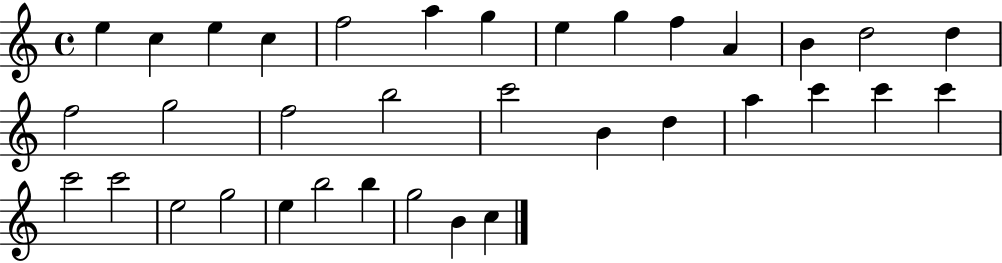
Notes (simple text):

E5/q C5/q E5/q C5/q F5/h A5/q G5/q E5/q G5/q F5/q A4/q B4/q D5/h D5/q F5/h G5/h F5/h B5/h C6/h B4/q D5/q A5/q C6/q C6/q C6/q C6/h C6/h E5/h G5/h E5/q B5/h B5/q G5/h B4/q C5/q